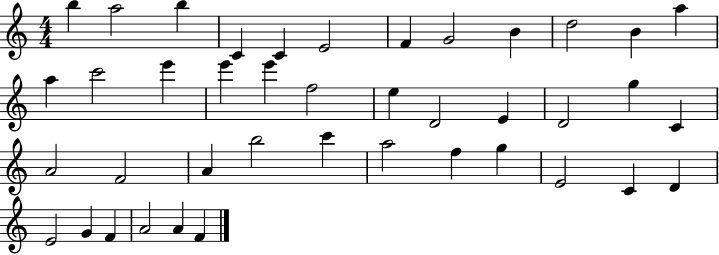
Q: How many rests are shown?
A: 0